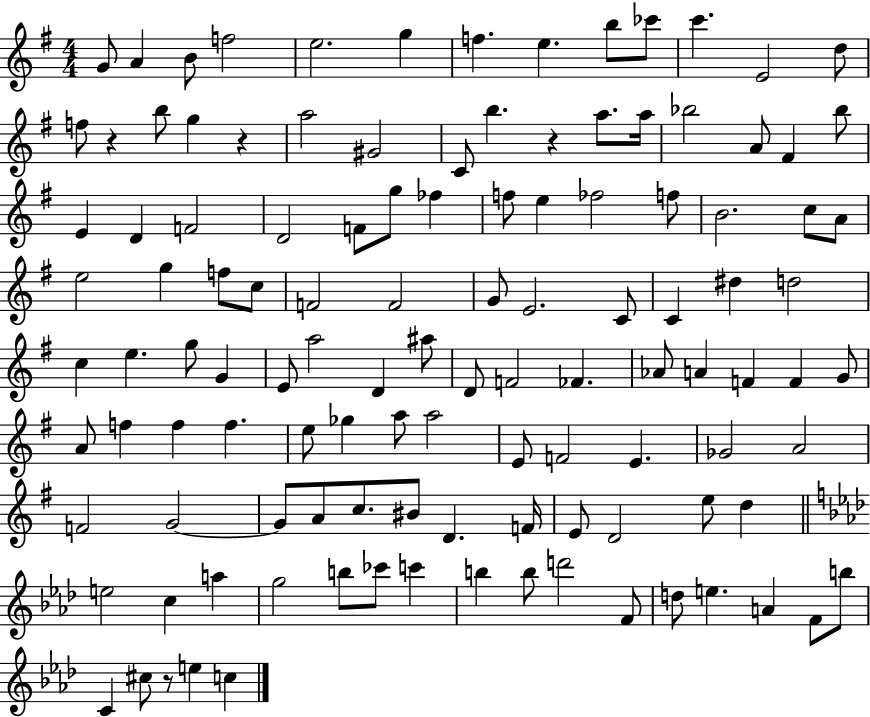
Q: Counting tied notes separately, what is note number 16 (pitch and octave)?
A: G5